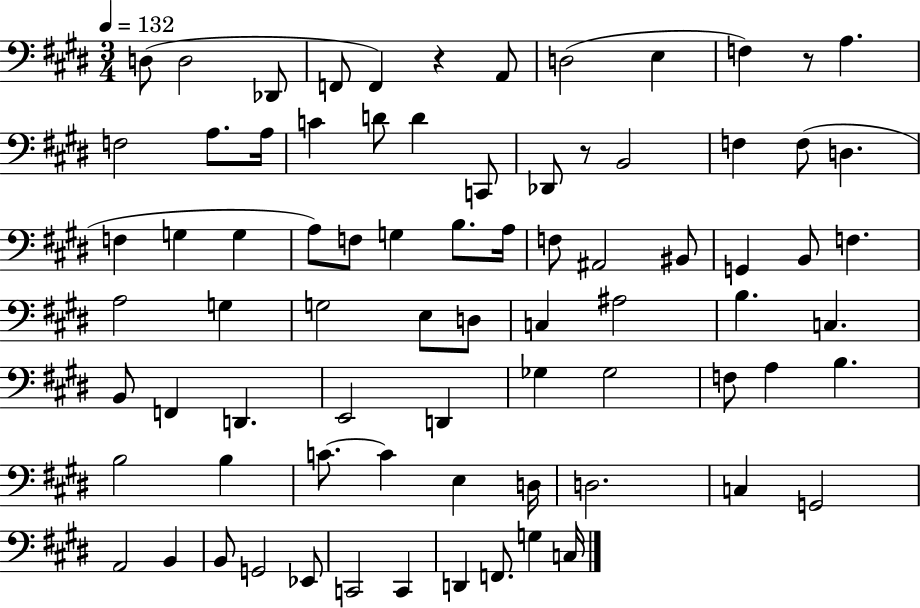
D3/e D3/h Db2/e F2/e F2/q R/q A2/e D3/h E3/q F3/q R/e A3/q. F3/h A3/e. A3/s C4/q D4/e D4/q C2/e Db2/e R/e B2/h F3/q F3/e D3/q. F3/q G3/q G3/q A3/e F3/e G3/q B3/e. A3/s F3/e A#2/h B#2/e G2/q B2/e F3/q. A3/h G3/q G3/h E3/e D3/e C3/q A#3/h B3/q. C3/q. B2/e F2/q D2/q. E2/h D2/q Gb3/q Gb3/h F3/e A3/q B3/q. B3/h B3/q C4/e. C4/q E3/q D3/s D3/h. C3/q G2/h A2/h B2/q B2/e G2/h Eb2/e C2/h C2/q D2/q F2/e. G3/q C3/s